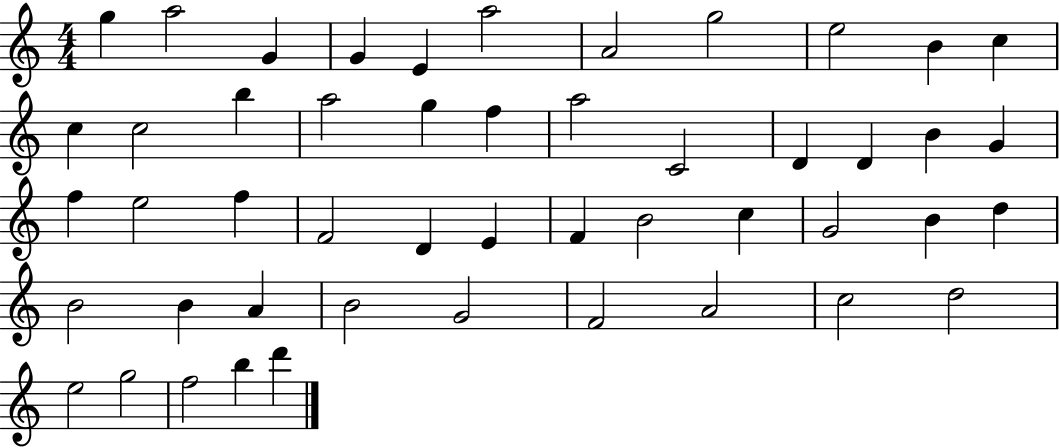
{
  \clef treble
  \numericTimeSignature
  \time 4/4
  \key c \major
  g''4 a''2 g'4 | g'4 e'4 a''2 | a'2 g''2 | e''2 b'4 c''4 | \break c''4 c''2 b''4 | a''2 g''4 f''4 | a''2 c'2 | d'4 d'4 b'4 g'4 | \break f''4 e''2 f''4 | f'2 d'4 e'4 | f'4 b'2 c''4 | g'2 b'4 d''4 | \break b'2 b'4 a'4 | b'2 g'2 | f'2 a'2 | c''2 d''2 | \break e''2 g''2 | f''2 b''4 d'''4 | \bar "|."
}